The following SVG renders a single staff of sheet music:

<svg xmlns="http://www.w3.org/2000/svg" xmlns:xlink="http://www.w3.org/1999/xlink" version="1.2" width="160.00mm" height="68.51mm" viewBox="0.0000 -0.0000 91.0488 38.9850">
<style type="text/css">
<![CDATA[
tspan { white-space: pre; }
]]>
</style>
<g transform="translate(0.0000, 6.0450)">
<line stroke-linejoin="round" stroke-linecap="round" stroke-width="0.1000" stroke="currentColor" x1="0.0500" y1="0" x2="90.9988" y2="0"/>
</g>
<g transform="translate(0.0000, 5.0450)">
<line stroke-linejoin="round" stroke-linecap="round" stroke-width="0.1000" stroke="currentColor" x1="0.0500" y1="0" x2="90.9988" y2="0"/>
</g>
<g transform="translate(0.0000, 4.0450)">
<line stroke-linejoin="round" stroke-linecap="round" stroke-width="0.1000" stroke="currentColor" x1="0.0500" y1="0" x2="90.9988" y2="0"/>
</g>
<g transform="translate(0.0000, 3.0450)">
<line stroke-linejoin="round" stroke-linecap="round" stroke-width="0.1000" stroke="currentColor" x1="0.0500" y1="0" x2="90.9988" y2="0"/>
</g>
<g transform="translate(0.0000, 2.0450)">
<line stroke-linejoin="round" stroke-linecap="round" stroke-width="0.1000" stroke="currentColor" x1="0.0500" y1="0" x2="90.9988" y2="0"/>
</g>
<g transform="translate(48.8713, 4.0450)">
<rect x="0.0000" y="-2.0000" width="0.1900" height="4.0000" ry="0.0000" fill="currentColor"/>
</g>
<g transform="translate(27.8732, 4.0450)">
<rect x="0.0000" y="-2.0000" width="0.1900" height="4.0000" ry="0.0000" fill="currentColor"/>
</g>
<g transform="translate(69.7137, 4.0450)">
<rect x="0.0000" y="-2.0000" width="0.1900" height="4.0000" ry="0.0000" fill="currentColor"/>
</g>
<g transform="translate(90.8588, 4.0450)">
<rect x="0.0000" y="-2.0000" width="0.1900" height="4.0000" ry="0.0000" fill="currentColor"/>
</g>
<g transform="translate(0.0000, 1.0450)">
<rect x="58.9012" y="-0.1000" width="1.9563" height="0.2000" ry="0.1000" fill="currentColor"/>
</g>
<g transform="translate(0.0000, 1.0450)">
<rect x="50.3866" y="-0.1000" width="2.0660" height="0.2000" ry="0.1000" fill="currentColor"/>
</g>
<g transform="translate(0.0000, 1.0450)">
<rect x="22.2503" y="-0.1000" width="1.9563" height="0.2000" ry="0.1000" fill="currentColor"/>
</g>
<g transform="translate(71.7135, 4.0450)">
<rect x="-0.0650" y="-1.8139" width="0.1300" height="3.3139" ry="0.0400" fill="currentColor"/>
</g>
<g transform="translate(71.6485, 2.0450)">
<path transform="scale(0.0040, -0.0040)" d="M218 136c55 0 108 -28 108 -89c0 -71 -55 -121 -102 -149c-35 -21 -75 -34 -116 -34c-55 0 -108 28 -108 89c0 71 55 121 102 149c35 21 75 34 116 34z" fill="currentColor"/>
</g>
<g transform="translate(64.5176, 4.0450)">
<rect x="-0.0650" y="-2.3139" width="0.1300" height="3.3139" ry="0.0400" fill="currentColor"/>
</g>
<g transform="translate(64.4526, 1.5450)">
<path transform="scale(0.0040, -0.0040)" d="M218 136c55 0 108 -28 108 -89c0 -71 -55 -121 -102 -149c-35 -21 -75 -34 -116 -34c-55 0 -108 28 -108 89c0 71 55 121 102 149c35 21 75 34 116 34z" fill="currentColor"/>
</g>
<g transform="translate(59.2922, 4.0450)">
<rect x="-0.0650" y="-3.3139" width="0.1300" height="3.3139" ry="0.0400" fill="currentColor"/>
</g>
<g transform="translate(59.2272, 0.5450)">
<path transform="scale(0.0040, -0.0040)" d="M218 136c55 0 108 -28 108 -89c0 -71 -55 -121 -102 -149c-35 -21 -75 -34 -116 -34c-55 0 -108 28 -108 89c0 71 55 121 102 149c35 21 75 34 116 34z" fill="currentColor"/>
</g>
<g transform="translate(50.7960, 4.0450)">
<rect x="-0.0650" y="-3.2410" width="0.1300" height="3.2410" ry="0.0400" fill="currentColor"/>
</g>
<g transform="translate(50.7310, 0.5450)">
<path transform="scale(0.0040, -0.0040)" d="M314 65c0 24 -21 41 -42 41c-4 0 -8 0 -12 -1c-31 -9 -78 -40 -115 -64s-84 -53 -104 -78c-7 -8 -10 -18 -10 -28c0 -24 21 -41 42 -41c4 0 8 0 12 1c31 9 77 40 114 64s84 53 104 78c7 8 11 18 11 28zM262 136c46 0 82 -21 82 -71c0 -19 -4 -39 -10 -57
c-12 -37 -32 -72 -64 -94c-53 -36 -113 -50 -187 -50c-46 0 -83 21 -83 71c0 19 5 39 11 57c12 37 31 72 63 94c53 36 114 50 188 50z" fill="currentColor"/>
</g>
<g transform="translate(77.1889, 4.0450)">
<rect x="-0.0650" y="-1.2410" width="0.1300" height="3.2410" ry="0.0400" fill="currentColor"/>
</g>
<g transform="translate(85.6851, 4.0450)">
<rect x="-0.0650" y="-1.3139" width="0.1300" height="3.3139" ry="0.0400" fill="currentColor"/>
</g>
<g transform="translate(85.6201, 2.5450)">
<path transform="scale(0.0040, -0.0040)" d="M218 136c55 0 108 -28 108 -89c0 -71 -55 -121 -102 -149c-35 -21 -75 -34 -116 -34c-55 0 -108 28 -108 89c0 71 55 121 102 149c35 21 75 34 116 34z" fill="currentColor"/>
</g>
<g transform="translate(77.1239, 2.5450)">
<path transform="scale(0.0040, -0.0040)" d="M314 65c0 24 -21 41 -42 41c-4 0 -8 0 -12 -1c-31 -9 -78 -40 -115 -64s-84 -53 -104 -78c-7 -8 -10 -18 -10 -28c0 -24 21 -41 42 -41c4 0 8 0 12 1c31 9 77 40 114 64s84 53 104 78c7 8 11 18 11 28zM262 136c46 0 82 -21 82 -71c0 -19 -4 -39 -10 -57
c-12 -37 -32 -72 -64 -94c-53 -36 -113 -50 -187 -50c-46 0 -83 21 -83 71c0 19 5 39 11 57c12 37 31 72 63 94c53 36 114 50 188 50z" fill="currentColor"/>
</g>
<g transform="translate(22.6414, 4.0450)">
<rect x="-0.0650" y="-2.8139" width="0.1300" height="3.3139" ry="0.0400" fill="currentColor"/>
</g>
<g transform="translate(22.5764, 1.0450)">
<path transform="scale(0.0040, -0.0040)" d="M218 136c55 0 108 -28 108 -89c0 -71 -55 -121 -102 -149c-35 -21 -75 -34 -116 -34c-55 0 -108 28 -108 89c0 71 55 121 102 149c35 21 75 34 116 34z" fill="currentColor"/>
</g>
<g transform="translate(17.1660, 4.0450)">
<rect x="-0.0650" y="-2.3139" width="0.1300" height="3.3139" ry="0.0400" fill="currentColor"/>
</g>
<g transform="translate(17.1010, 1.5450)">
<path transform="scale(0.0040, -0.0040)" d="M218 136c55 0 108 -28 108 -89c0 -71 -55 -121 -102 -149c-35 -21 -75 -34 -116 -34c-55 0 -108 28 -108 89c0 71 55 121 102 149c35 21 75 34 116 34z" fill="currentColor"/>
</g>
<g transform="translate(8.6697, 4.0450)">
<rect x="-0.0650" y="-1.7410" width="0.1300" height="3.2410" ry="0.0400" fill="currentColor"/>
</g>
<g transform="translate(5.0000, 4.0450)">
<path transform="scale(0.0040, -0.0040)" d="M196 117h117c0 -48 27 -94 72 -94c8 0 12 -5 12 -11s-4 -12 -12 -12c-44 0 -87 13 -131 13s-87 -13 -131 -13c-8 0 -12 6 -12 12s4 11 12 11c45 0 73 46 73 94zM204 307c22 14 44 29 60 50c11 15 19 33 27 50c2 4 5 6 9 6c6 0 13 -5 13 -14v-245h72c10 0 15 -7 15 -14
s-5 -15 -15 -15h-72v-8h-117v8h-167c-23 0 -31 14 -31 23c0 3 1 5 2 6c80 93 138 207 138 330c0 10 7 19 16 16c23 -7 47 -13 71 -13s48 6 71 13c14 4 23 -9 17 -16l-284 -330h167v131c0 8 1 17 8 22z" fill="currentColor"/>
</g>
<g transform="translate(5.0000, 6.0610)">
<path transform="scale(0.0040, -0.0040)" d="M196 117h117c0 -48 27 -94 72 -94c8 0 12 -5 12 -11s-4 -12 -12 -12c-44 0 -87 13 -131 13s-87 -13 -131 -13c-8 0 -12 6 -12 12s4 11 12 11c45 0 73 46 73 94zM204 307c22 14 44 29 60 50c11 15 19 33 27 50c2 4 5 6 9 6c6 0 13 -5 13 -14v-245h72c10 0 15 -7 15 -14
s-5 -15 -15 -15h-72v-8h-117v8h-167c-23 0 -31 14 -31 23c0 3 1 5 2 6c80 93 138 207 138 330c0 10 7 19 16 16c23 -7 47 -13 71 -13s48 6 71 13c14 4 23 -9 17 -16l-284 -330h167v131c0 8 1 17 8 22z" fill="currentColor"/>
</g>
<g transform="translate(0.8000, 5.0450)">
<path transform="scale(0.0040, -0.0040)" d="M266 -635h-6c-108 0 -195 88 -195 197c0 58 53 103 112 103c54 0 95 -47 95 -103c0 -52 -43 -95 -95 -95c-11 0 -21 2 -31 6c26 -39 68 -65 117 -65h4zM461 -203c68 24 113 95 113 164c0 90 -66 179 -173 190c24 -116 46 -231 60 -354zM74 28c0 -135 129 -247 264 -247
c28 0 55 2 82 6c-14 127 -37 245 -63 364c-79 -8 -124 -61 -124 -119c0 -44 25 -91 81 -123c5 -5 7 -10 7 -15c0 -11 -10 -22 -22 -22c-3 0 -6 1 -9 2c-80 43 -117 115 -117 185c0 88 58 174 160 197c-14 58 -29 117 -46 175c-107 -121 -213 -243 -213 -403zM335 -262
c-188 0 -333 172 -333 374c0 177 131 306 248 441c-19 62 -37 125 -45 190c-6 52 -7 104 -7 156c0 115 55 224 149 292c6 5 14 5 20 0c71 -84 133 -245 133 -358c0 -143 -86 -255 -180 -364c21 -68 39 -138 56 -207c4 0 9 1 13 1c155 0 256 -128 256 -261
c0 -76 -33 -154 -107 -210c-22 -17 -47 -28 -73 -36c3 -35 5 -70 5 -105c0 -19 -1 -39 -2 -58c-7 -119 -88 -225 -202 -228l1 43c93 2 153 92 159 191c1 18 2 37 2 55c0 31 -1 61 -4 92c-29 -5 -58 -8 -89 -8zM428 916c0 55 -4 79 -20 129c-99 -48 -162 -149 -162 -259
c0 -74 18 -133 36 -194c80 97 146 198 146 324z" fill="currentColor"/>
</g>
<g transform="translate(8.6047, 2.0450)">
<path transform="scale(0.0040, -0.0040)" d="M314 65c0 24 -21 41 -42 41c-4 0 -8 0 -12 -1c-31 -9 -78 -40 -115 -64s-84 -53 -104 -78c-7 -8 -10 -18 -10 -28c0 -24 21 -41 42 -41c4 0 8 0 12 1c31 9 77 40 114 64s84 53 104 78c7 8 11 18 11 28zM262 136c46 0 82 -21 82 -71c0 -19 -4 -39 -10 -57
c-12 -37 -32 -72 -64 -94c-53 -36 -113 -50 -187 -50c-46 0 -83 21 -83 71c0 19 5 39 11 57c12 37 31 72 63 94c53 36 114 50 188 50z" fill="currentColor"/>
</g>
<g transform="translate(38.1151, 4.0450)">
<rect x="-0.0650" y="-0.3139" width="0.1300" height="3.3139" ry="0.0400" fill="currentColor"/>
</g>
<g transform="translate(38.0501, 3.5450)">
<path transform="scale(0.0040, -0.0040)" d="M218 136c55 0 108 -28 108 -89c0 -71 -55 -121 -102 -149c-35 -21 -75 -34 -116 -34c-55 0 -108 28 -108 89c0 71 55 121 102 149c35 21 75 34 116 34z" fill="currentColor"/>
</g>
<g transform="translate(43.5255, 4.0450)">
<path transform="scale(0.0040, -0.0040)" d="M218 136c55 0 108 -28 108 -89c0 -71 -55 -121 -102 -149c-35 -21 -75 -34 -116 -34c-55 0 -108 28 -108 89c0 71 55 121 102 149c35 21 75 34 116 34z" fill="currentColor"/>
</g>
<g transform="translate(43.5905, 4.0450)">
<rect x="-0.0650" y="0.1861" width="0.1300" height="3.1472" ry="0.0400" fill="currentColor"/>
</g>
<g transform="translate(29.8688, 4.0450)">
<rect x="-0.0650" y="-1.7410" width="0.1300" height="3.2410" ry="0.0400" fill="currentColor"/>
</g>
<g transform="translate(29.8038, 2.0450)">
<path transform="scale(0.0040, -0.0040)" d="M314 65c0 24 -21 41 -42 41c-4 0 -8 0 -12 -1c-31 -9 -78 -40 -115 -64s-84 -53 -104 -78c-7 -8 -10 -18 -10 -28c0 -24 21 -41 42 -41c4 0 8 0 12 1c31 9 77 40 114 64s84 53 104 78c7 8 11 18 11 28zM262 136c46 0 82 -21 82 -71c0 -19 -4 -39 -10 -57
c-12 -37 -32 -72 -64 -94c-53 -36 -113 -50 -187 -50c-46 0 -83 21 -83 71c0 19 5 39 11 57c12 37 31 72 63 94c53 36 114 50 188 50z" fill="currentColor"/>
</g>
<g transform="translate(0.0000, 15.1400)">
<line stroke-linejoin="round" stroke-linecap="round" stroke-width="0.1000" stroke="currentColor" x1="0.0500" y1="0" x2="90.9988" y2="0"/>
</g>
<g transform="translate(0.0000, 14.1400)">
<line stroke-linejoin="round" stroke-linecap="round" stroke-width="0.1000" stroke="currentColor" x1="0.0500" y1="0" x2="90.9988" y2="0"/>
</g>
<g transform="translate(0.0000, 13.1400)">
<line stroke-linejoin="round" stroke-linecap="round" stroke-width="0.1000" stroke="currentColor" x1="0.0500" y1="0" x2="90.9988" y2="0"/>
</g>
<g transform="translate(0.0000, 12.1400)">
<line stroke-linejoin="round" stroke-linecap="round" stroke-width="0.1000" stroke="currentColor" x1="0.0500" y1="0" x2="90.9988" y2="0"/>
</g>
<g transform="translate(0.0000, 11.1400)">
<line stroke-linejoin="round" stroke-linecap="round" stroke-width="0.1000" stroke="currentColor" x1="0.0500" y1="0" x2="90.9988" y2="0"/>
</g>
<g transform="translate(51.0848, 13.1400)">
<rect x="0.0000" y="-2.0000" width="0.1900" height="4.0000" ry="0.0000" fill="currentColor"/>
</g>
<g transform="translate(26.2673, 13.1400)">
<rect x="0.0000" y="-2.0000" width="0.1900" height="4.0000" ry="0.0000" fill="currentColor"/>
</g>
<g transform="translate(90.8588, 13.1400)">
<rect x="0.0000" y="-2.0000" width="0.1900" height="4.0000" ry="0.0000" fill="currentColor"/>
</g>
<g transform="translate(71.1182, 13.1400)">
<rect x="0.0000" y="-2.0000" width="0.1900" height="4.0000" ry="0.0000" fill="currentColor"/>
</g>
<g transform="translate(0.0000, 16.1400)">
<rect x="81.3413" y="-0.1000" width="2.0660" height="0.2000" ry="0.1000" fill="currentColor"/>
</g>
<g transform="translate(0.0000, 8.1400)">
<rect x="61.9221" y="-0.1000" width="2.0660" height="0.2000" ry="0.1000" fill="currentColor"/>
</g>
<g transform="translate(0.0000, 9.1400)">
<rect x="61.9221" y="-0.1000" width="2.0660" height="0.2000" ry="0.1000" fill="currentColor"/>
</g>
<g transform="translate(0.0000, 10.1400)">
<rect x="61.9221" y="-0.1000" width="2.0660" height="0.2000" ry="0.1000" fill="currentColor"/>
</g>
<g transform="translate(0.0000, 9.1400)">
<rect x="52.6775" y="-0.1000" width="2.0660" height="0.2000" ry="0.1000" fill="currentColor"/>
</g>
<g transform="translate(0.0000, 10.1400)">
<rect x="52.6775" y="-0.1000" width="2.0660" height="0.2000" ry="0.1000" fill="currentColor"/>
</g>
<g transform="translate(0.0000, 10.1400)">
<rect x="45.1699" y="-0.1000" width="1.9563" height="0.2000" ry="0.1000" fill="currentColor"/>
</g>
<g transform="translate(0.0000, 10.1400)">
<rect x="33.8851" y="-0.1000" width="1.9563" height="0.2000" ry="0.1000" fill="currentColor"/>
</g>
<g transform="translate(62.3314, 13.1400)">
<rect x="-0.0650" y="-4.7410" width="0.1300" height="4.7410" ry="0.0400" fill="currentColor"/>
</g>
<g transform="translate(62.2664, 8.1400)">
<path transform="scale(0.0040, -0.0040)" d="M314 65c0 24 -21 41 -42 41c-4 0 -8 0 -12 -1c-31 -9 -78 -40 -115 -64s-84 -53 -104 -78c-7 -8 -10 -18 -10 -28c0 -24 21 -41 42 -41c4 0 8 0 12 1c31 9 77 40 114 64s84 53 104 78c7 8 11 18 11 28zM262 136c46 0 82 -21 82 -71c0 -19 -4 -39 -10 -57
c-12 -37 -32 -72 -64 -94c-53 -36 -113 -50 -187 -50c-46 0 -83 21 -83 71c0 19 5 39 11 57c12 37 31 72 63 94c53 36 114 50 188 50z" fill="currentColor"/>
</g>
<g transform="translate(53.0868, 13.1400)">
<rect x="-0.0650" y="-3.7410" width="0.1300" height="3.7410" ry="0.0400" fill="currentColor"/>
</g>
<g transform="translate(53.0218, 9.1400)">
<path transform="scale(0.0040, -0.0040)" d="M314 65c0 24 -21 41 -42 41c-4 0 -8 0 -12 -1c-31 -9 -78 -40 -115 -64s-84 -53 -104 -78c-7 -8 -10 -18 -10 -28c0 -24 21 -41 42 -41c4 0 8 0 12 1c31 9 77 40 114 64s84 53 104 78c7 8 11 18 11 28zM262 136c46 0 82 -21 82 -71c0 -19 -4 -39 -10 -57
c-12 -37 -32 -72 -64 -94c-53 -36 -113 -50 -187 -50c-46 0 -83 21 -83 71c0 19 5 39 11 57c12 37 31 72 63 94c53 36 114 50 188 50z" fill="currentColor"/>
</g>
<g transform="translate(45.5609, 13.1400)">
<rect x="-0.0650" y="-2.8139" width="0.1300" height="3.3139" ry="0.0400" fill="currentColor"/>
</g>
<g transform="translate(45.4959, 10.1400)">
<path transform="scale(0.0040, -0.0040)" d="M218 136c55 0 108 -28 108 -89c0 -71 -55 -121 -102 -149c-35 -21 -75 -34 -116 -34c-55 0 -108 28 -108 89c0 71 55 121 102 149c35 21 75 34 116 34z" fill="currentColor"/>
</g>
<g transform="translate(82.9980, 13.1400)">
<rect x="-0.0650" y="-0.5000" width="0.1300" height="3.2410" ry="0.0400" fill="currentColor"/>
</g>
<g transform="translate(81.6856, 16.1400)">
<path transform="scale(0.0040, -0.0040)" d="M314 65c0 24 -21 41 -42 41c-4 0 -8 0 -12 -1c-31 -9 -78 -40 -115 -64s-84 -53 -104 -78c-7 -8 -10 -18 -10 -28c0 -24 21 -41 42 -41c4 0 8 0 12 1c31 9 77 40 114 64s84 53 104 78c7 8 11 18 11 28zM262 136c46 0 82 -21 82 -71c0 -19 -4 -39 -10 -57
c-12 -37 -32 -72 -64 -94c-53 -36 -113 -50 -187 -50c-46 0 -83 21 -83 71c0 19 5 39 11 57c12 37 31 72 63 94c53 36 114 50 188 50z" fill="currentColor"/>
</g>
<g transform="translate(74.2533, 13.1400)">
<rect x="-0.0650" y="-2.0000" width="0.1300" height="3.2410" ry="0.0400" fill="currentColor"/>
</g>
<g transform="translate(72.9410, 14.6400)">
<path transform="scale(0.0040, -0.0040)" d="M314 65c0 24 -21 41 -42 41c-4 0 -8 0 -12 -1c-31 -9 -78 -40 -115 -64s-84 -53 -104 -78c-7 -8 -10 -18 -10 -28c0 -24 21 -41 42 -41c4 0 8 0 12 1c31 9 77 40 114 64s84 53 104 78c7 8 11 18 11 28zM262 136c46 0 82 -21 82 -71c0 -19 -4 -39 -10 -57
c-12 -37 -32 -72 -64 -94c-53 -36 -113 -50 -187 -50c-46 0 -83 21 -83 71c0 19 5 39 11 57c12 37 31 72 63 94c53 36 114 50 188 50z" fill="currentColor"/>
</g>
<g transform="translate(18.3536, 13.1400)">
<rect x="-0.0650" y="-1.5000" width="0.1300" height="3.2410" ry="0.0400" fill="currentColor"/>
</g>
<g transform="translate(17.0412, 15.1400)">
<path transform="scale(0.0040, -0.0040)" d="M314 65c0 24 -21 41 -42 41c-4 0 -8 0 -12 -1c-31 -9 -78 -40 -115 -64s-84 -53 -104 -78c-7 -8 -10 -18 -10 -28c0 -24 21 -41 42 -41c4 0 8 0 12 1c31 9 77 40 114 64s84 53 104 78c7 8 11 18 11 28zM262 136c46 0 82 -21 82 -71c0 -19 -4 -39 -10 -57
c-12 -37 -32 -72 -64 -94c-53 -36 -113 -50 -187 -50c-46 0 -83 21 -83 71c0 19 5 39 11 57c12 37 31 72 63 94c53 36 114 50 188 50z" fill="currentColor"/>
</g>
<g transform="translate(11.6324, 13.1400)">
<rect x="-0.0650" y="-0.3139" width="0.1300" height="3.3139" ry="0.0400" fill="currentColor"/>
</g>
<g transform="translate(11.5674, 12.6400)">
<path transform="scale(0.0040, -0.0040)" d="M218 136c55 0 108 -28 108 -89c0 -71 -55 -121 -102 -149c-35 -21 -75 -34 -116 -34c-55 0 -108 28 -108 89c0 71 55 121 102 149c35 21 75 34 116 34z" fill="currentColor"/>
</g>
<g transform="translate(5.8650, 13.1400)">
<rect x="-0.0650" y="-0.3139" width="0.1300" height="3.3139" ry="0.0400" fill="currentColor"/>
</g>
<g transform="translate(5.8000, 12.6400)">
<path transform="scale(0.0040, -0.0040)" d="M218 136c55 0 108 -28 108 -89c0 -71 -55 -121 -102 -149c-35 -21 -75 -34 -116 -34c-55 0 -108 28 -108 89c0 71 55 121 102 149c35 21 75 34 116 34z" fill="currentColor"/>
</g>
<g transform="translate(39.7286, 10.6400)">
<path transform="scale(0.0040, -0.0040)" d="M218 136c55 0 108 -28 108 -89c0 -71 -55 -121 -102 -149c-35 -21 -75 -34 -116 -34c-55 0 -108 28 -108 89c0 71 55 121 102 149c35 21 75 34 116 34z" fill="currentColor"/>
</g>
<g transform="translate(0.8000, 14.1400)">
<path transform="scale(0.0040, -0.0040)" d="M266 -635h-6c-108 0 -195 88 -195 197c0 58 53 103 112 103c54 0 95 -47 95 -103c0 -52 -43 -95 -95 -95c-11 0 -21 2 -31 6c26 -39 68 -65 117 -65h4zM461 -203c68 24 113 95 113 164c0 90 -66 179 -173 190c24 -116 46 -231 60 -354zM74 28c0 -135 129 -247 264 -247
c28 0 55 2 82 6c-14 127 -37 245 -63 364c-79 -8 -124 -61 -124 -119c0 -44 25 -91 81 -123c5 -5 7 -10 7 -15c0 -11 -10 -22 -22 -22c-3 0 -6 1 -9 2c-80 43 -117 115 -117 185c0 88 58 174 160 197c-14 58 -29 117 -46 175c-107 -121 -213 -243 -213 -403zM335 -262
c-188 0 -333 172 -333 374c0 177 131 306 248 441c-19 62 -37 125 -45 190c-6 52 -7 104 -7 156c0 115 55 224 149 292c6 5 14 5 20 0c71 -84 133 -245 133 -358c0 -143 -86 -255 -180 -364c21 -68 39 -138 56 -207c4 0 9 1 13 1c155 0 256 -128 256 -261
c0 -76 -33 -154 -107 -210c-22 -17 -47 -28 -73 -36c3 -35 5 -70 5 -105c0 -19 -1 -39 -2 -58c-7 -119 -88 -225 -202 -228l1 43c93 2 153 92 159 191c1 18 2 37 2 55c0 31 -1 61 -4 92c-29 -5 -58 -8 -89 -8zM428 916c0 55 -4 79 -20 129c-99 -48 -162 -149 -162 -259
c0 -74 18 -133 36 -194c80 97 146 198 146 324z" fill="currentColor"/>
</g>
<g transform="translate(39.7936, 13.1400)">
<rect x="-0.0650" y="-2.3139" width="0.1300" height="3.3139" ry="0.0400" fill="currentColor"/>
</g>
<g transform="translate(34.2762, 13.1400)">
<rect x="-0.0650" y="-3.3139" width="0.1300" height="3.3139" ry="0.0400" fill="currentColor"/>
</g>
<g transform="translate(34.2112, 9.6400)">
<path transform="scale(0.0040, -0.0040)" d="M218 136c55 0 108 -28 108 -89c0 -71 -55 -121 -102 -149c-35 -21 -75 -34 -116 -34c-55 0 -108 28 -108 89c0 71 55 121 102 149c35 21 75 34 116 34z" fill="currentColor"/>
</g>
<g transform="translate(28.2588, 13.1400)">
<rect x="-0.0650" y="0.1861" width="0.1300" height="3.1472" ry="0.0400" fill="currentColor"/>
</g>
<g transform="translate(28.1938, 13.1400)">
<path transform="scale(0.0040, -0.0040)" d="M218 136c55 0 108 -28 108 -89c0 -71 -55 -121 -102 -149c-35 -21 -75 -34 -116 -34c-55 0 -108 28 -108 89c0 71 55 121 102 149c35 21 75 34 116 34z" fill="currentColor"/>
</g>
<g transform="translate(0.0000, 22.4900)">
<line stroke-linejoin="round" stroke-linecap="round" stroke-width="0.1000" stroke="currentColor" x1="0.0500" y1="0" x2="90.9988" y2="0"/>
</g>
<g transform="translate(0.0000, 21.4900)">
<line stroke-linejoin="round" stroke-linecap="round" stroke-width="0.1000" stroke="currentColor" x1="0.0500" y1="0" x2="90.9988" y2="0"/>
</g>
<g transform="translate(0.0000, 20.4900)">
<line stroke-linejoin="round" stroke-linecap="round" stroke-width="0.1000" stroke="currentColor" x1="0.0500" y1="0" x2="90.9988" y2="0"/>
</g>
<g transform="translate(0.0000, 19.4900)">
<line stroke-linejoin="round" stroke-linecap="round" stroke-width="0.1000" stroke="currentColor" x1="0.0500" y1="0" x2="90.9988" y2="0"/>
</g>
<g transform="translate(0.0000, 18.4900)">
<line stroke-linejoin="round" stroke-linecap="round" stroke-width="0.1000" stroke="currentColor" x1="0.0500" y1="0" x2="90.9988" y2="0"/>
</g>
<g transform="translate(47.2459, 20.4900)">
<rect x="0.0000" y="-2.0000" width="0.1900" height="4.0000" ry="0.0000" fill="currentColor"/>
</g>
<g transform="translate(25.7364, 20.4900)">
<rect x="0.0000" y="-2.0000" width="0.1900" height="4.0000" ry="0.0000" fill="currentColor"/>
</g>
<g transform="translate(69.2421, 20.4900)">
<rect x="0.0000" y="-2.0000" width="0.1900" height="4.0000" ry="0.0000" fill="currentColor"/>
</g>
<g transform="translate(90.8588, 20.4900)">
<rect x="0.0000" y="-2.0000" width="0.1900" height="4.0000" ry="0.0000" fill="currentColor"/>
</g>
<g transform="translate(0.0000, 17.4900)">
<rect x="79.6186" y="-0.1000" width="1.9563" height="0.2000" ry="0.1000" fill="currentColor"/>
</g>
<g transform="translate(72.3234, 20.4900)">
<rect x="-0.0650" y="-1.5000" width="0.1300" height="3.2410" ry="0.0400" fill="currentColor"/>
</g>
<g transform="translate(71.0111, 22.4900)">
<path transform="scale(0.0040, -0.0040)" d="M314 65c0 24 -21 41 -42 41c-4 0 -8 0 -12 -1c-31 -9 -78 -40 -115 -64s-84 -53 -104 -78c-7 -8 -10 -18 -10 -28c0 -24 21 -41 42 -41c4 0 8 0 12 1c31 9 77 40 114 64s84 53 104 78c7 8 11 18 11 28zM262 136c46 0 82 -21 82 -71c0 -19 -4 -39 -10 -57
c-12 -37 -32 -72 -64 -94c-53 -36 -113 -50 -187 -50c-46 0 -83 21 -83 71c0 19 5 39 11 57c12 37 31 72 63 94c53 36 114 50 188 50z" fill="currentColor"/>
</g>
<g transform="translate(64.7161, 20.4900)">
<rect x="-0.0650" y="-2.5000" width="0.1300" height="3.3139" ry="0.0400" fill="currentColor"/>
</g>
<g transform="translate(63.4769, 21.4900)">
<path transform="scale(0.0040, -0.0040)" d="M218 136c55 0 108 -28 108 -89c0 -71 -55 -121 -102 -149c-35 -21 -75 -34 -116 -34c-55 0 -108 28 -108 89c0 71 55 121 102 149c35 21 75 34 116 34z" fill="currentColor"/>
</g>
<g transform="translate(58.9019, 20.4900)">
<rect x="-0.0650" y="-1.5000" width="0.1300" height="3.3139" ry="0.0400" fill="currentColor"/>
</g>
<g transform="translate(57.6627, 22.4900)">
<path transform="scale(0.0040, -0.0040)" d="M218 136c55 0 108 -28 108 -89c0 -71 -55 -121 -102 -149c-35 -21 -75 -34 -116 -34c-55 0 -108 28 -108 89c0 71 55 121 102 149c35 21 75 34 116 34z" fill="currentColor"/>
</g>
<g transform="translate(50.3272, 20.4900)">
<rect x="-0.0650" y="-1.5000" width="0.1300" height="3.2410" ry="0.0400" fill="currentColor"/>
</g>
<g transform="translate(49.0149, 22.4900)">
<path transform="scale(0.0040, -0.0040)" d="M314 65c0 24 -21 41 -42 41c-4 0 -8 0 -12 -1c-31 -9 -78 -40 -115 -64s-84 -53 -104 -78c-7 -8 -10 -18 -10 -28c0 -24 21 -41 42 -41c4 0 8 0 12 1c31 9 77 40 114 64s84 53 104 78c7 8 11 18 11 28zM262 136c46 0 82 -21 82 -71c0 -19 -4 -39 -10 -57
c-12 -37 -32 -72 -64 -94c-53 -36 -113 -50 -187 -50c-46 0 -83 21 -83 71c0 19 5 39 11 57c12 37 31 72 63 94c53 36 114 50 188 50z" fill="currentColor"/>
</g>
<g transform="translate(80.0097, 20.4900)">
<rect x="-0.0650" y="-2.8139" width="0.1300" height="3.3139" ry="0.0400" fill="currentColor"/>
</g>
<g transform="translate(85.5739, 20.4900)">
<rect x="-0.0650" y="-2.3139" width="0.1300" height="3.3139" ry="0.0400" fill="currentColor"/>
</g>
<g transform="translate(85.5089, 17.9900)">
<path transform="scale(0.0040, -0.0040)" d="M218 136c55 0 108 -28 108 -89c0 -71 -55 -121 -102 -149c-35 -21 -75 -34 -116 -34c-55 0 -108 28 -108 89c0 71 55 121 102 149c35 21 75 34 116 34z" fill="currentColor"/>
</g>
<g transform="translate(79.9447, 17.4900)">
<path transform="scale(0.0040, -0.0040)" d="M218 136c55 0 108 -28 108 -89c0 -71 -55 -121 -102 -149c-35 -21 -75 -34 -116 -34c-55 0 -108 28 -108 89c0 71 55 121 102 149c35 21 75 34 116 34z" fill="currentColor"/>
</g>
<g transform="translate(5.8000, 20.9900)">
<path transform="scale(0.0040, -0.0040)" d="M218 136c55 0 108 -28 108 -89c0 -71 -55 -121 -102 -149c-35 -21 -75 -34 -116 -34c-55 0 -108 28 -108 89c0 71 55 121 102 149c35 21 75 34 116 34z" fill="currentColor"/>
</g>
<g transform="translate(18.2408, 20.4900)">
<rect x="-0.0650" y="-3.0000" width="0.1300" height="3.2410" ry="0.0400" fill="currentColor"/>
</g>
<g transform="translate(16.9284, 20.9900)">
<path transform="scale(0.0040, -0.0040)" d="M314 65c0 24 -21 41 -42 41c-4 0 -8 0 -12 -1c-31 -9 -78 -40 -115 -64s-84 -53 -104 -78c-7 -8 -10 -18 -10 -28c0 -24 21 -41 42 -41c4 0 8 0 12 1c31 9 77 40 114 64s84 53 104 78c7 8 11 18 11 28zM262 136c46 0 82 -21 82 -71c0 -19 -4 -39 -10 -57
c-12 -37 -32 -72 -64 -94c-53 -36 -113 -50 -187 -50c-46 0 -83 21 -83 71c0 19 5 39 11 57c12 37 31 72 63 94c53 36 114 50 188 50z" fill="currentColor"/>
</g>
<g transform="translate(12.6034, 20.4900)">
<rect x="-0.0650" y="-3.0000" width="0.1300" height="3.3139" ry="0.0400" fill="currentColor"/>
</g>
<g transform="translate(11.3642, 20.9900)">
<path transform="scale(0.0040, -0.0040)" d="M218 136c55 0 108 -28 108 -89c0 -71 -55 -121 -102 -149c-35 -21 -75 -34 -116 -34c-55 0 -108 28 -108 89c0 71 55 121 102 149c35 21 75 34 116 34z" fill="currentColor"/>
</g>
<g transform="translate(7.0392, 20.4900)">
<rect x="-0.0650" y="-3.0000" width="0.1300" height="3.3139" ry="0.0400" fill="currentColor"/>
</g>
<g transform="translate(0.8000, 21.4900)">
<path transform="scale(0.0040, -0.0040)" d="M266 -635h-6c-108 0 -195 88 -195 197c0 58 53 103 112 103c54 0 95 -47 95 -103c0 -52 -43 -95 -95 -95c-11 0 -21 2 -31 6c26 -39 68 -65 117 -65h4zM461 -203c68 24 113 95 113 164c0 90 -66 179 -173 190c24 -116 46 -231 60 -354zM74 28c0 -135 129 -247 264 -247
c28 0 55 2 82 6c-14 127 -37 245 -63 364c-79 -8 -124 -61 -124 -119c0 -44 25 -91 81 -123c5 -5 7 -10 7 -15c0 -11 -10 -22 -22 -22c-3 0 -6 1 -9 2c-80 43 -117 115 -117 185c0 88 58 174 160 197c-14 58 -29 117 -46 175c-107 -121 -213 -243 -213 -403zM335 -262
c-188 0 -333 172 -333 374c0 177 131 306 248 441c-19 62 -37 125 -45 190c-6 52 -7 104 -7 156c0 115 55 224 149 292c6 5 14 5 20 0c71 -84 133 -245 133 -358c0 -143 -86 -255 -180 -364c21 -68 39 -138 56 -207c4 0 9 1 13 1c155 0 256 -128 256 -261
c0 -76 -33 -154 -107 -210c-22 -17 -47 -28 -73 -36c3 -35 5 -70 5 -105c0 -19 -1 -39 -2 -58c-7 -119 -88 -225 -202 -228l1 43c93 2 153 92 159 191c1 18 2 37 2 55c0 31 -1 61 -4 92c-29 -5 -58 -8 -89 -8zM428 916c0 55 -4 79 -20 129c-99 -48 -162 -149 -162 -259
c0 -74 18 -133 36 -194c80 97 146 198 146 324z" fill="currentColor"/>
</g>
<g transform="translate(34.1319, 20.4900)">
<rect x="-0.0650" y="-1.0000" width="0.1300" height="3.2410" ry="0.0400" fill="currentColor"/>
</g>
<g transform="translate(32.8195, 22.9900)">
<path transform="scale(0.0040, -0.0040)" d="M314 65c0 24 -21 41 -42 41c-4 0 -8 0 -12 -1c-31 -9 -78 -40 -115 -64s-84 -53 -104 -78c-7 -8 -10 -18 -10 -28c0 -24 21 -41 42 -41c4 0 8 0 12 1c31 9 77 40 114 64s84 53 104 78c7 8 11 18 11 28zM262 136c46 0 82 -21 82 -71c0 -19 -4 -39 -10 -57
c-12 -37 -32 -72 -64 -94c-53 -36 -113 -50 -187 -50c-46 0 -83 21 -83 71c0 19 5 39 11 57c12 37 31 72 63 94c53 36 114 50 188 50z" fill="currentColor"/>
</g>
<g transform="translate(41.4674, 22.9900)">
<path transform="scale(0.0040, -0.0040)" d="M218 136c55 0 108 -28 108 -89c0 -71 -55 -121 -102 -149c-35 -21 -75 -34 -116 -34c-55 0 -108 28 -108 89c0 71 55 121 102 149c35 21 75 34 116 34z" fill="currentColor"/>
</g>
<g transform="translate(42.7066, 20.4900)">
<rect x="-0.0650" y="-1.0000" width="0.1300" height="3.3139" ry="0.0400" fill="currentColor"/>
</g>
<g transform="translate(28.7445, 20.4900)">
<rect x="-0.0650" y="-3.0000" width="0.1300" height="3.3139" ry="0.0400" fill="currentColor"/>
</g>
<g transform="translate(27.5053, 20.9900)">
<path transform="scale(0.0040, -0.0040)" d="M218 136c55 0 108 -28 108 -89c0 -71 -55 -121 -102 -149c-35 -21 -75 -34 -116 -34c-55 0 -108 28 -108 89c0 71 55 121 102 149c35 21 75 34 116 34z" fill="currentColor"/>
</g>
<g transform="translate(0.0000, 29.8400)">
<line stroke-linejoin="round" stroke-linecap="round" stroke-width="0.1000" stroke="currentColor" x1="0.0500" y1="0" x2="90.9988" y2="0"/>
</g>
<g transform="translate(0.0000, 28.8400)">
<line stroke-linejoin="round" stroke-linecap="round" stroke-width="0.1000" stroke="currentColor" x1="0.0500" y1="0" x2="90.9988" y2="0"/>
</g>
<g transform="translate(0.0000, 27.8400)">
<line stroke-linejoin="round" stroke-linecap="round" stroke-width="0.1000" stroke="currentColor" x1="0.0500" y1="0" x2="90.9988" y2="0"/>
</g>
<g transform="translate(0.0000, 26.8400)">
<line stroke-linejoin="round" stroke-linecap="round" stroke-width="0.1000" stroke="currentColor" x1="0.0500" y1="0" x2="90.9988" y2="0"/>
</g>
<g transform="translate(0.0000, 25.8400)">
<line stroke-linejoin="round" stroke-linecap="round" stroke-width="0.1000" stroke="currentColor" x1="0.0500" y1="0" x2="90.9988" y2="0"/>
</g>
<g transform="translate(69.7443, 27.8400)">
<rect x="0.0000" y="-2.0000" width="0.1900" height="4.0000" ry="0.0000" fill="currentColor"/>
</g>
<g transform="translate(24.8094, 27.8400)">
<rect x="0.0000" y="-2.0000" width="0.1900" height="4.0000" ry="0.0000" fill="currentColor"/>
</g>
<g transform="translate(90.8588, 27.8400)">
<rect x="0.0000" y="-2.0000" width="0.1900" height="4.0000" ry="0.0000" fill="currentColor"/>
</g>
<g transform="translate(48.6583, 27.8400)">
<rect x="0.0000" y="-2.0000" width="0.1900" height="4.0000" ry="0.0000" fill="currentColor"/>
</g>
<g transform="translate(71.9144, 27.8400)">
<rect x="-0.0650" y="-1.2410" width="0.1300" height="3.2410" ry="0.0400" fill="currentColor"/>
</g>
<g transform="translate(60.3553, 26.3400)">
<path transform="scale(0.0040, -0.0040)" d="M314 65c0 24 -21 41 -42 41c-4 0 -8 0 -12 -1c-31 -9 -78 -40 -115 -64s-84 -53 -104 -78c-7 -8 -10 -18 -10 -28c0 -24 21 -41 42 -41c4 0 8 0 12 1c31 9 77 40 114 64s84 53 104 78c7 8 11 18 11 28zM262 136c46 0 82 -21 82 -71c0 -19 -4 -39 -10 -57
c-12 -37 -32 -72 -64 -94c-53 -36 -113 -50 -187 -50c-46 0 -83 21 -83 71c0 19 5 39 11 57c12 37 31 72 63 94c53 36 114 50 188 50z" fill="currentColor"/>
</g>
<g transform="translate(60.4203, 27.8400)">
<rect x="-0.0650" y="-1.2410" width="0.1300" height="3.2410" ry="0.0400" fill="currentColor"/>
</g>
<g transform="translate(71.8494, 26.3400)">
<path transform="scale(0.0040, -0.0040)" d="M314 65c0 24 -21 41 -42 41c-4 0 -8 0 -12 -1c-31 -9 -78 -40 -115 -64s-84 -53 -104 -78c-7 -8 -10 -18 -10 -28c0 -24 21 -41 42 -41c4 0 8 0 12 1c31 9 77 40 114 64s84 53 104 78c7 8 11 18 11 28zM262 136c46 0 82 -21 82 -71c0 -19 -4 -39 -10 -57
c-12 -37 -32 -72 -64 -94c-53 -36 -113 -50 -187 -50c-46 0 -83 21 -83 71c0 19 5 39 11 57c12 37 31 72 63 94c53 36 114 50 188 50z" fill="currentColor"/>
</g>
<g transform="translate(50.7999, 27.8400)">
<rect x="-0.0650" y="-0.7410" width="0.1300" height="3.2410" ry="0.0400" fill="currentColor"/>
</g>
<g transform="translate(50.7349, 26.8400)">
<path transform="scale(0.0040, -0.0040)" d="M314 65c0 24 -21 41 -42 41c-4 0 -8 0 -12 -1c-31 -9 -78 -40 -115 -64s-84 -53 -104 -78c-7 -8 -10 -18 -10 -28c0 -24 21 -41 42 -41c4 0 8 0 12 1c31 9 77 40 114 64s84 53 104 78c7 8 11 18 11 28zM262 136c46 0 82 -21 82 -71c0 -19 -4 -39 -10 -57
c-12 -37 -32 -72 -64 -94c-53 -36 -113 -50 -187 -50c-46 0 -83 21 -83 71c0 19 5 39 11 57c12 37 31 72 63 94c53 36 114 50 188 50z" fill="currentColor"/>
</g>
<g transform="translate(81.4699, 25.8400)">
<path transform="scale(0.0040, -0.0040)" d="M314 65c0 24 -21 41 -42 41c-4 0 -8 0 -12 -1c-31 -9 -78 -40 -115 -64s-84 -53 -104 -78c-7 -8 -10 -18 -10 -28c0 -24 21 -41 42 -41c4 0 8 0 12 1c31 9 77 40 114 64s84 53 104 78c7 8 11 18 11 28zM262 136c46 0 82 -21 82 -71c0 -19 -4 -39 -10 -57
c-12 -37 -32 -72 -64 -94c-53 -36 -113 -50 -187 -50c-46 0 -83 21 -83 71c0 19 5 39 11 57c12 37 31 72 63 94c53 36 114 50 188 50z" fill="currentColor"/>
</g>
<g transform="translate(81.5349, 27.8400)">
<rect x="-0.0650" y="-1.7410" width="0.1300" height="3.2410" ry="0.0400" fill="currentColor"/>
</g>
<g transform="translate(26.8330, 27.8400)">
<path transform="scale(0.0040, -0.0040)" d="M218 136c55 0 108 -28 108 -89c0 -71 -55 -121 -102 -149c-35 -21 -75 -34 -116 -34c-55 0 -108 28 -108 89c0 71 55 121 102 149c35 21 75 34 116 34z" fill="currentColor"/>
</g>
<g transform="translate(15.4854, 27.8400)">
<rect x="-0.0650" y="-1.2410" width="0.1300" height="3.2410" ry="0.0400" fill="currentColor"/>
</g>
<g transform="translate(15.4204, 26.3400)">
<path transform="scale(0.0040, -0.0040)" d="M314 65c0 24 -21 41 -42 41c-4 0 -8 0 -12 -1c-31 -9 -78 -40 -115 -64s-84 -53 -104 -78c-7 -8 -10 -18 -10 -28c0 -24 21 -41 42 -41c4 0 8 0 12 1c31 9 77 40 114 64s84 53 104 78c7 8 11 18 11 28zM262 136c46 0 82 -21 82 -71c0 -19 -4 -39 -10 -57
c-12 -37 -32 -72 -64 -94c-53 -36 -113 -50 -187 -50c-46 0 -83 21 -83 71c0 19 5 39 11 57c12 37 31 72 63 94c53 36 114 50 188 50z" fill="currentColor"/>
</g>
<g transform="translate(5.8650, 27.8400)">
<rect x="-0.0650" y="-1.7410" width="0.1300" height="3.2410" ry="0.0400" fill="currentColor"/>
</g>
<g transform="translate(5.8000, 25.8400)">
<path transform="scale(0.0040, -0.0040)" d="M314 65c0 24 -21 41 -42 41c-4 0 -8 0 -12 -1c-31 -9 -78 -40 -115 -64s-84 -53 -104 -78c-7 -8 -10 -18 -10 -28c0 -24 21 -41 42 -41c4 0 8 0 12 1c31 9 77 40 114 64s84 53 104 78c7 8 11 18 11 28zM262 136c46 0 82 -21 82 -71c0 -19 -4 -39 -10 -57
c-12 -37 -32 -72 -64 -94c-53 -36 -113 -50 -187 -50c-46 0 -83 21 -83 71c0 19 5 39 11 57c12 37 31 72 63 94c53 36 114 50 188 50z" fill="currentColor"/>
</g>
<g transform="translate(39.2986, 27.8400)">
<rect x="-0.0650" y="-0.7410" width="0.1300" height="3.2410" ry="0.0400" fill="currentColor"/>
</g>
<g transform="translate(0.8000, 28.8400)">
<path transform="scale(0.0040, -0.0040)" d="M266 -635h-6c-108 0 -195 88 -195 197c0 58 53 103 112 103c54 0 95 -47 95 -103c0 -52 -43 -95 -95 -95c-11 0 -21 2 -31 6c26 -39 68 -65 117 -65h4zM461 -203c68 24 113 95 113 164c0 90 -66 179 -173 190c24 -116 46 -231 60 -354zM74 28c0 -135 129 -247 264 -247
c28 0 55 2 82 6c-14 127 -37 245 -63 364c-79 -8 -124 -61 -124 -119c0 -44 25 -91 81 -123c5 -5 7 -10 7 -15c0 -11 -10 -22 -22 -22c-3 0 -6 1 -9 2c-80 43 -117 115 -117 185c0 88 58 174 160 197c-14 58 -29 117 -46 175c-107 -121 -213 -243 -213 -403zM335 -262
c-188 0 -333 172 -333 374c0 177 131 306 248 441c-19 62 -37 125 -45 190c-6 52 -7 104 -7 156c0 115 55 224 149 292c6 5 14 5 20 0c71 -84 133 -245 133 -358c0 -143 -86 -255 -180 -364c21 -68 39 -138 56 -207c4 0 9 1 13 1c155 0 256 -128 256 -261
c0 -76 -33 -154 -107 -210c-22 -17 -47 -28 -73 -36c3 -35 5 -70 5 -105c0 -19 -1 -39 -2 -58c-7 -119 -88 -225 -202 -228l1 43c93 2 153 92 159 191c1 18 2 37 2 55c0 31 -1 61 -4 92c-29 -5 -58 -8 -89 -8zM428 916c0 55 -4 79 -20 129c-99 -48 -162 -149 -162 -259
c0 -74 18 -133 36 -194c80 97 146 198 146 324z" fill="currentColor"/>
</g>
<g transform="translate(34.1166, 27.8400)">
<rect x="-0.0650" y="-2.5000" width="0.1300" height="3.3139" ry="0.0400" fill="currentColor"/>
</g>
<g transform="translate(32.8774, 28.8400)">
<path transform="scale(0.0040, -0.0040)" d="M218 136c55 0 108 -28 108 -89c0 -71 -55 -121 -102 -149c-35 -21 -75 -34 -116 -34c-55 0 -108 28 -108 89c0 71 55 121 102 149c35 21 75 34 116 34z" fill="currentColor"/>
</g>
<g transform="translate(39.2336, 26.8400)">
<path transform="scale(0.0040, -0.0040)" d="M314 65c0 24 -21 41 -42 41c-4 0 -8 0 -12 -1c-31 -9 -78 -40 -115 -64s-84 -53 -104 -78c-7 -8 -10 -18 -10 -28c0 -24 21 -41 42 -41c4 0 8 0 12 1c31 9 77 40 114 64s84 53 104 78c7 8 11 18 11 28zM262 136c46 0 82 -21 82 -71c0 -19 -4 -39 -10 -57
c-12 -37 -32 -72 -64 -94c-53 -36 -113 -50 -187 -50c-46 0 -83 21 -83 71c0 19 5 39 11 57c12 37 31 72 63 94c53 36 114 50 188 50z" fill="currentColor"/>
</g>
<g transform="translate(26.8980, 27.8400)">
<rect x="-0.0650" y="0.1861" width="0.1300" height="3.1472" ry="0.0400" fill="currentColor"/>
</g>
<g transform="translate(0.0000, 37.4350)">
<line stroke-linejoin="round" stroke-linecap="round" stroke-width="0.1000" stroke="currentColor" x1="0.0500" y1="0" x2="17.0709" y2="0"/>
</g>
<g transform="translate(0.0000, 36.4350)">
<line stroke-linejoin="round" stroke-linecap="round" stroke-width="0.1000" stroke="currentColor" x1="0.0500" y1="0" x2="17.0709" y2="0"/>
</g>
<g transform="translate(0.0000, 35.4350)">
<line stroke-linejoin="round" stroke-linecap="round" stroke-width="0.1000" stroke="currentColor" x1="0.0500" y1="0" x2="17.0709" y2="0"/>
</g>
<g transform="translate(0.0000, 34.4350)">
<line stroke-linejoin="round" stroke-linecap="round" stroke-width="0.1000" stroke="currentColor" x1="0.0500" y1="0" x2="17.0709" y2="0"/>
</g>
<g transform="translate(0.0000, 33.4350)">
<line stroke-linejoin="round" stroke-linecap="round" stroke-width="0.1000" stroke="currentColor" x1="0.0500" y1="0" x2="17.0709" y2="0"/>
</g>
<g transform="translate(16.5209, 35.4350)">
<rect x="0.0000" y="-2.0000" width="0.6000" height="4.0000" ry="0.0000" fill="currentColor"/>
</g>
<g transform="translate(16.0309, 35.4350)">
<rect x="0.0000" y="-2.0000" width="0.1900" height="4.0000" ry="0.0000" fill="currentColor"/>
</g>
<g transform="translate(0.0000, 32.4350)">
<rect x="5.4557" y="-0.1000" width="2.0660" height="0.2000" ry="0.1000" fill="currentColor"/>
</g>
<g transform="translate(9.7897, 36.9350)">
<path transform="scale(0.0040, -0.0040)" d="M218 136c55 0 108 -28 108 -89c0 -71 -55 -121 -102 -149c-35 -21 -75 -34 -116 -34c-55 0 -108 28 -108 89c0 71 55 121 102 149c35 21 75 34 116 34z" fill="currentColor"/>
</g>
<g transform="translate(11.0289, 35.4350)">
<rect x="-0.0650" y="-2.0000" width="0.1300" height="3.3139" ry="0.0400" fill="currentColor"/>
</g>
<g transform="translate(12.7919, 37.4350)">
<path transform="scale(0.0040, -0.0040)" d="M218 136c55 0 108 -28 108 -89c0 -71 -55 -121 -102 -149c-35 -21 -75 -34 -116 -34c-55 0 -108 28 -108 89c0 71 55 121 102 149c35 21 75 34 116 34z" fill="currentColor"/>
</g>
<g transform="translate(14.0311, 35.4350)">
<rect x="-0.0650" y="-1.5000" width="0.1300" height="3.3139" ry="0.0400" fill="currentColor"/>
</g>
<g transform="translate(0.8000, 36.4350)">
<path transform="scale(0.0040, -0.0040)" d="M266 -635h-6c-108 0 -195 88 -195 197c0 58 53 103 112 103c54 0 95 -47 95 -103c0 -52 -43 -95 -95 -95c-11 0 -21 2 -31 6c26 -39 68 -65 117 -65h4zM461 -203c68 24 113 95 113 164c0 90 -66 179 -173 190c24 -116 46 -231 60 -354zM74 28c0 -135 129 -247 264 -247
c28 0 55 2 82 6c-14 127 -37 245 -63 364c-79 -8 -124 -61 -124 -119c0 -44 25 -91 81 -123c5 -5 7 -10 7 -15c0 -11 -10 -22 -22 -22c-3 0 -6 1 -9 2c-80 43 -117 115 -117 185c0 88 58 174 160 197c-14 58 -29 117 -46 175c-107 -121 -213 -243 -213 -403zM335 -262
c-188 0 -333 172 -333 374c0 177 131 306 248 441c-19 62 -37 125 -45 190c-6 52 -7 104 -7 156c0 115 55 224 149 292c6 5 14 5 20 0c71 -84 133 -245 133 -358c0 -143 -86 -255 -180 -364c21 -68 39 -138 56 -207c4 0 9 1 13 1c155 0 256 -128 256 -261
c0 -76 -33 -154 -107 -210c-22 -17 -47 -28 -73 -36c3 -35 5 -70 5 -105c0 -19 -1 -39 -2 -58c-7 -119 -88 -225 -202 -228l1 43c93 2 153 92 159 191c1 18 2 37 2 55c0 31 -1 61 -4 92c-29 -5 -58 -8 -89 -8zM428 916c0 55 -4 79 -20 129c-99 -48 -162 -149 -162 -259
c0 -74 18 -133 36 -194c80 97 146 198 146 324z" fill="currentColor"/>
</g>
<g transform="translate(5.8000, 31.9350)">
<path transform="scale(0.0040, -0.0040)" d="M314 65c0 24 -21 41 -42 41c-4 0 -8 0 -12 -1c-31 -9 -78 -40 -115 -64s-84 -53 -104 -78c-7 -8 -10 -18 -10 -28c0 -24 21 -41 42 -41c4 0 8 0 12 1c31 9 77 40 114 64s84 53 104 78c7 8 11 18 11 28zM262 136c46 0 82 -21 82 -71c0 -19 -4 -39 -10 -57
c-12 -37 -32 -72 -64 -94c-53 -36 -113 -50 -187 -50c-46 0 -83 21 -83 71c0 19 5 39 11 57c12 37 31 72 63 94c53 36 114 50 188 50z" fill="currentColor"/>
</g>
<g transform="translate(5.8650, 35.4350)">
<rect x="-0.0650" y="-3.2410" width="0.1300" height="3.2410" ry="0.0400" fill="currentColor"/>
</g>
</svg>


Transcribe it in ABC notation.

X:1
T:
M:4/4
L:1/8
K:C
f4 g2 a2 | f4 c2 B2 | b4 b2 g2 | f2 e4 e2 |
c2 c2 E4 | B2 b2 g2 a2 | c'4 e'4 | F4 C4 |
A2 A2 A4 | A2 D4 D2 | E4 E2 G2 | E4 a2 g2 |
f4 e4 | B2 G2 d4 | d4 e4 | e4 f4 |
b4 F2 E2 |]